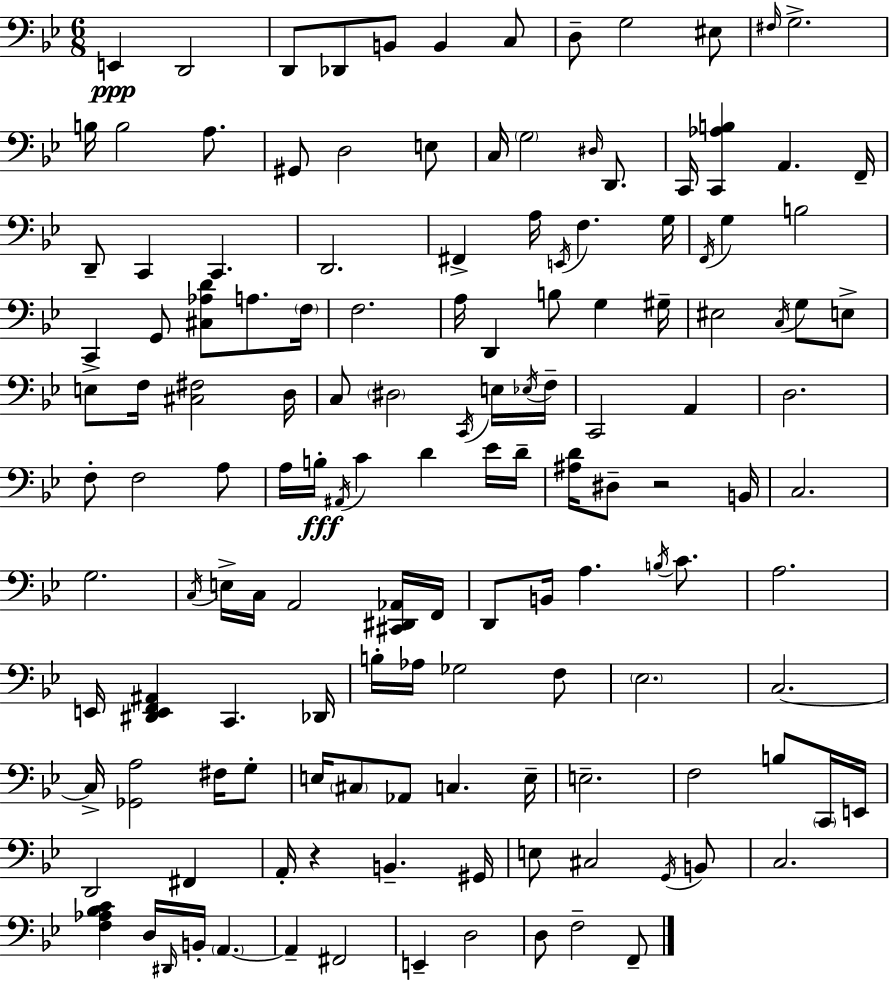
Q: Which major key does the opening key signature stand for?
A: Bb major